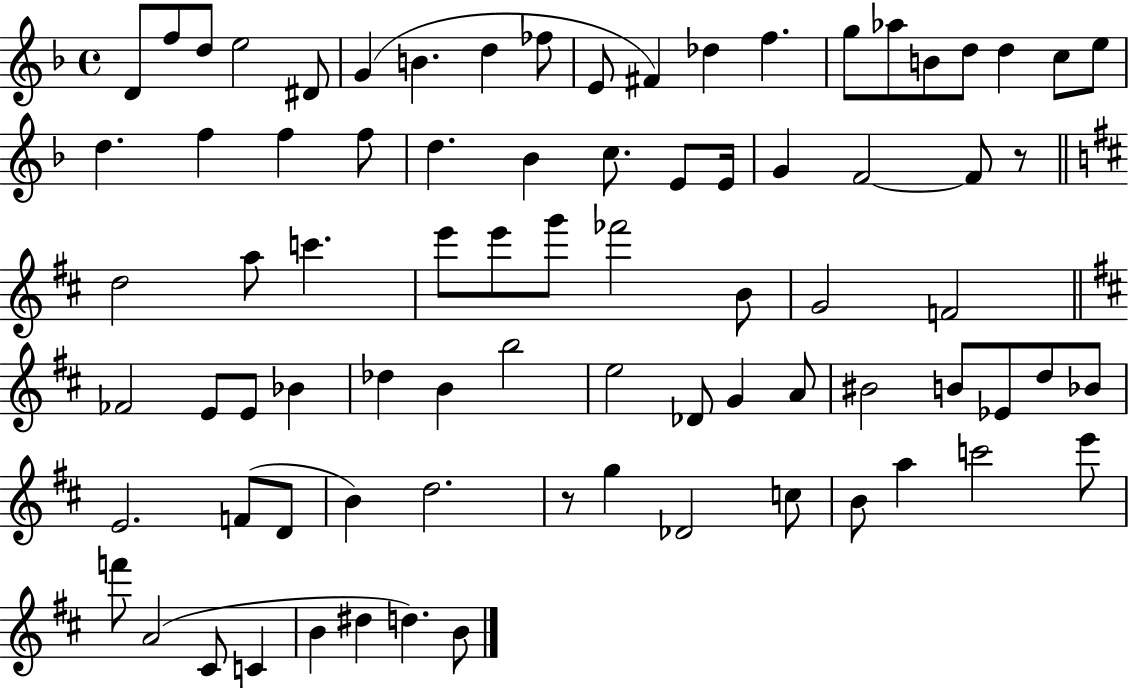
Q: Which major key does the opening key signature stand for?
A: F major